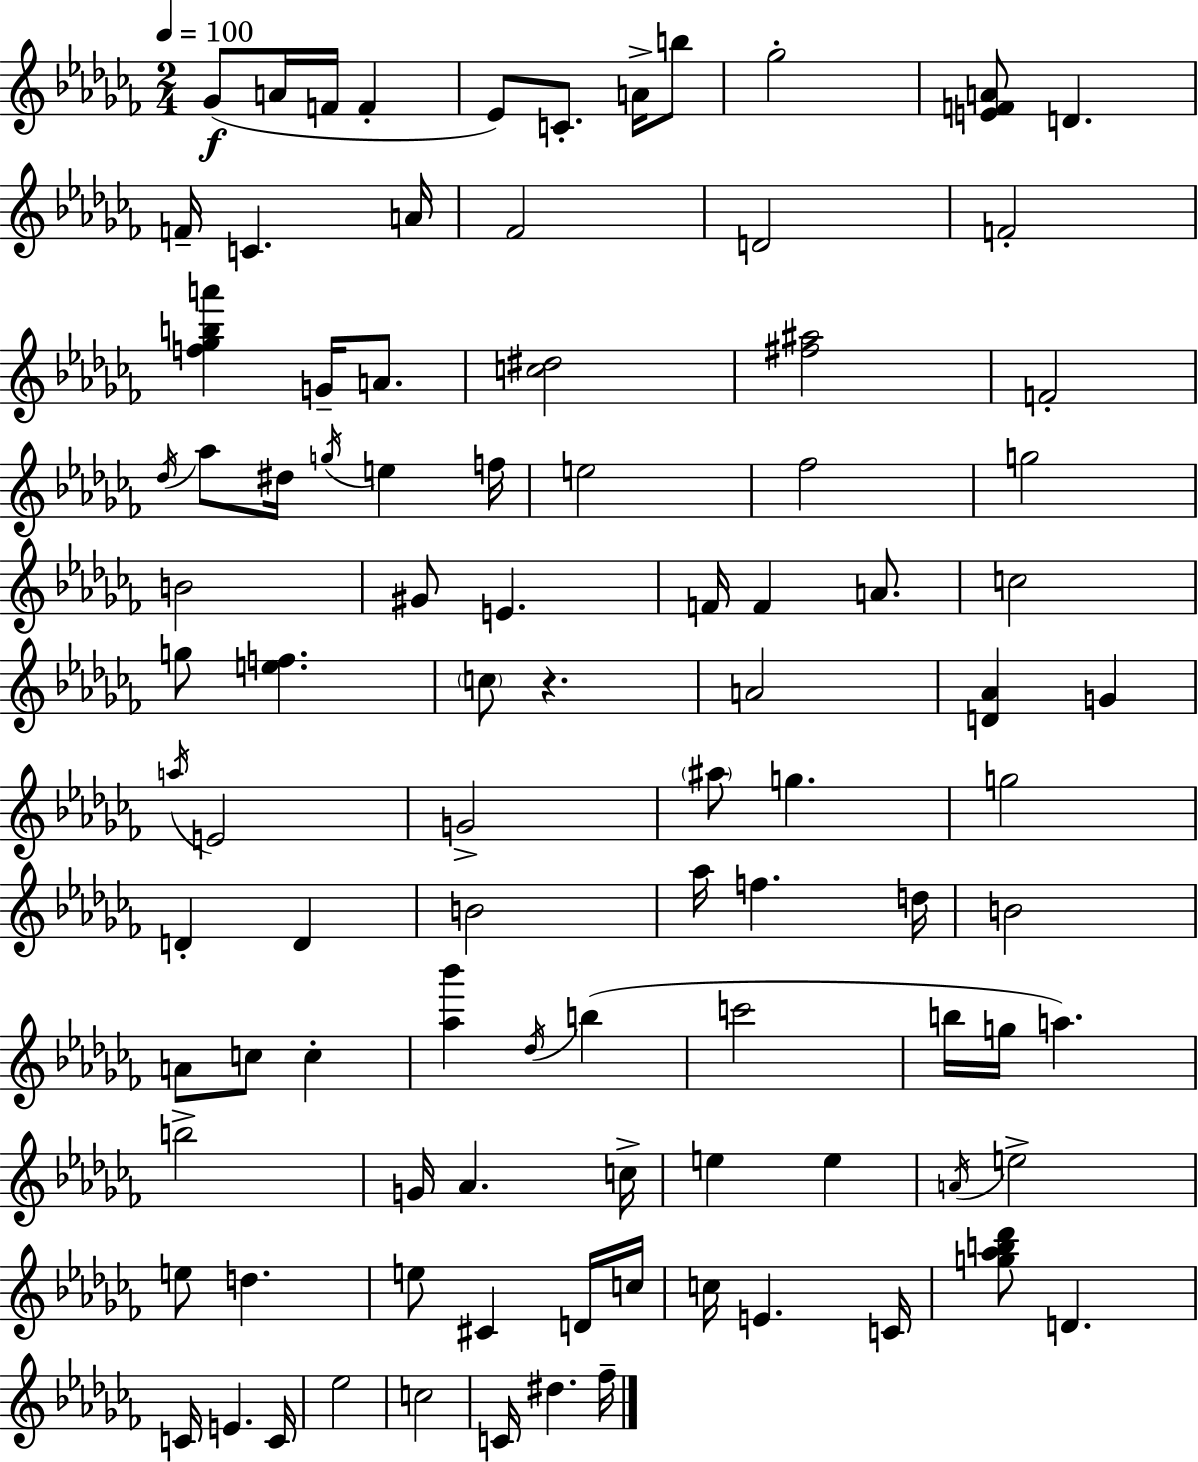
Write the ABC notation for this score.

X:1
T:
M:2/4
L:1/8
Q:1/4=100
K:Abm
(!f!G =A/2 =F/2 .=F2 | E) .=C3/2 !accent!=A/2 =b | .g4 | [=E=F=A] =D3 |
!tenuto!=F/2 =C3 =A/2 | F4 | =D4 | .=F4 |
[=fg=b=a']2 !tenuto!=G/2 =A3/2 | [=c^d]4 | [^f^a]4 | .=F4 |
{/d/2} a ^d/2 {/=g/2} =e2 =f/2 | =e4 | f4 | =g4 |
=B4 | ^G =E3 | =F/2 =F2 =A3/2 | =c4 |
=g [=e=f]3 | =c z3 | =A4 | [=DA]2 =G2 |
{/=a/2} =E4 | !accent!=G4 | ^a =g3 | =g4 |
.=D2 =D2 | =B4 | a/2 =f3 =d/2 | =B4 |
=A =c .=c2 | [ab']2 {/d/2} (=b2 | =c'4 | =b/2 =g/2 =a3) |
!accent!=b4 | =G/2 A3 !accent!=c/2 | =e2 =e2 | {/=A/2} !accent!=e4 |
=e =d3 | =e ^C2 =D/2 =c/2 | =c/2 =E3 =C/2 | [=ga=bd'] =D3 |
=C/2 =E3 =C/2 | e4 | =c4 | =C/2 ^d3 !tenuto!f/2 |]